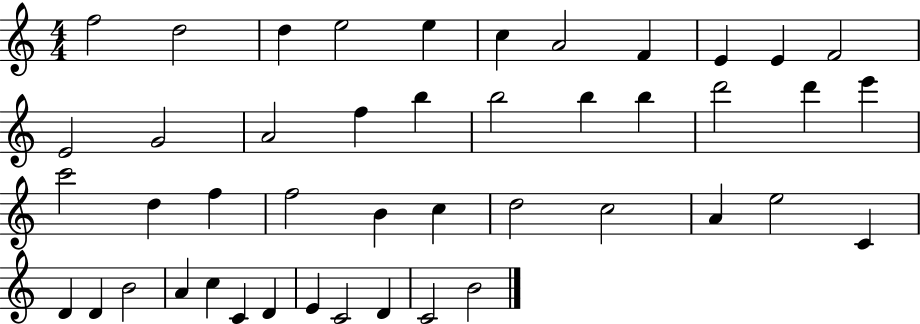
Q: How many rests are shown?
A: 0